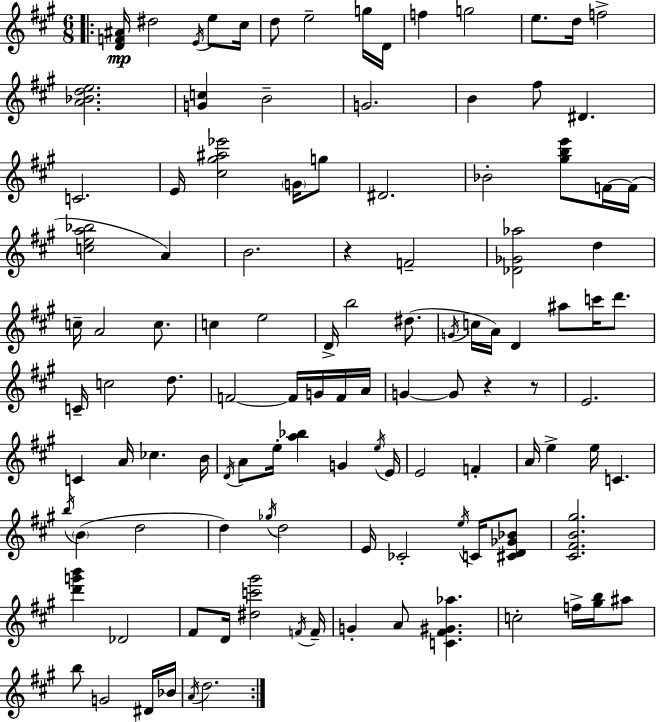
X:1
T:
M:6/8
L:1/8
K:A
|: !mp![D=F^A]/2 ^d4 {/E/2} e c/2 | d !tenuto!e4 =g/2 D/2 | =f2 =g4 | e3/2 d/2 !accent!=f4 |
[A_Bde]6 | [=G=c]2 !tenuto!B4 | =G6 | B2 f ^D3 |
=C6 | E/2 [cg^a_e']4 =G/2 =g | ^D6 | ._B4 [g=be'] =F/2- (=F/2 |
[=cea_b]4 A2) | B6 | z2 !tenuto!=F4 | [_D_G_a]4 =d2 |
!tenuto!=c/2 A4 =c3/2 | =c2 e4 | !accent!D/2 b4 (^d3/2 | {/=G/2} =c/2 A/2) D2 ^a =c'/2 d'3/2 |
!tenuto!=C/2 =c4 d3/2 | =F4- =F/2 =G/2 =F/2 A/2 | =G2- =G z2 z | E6 |
=C2 A/2 _c3 B/2 | {/D/2} A .e/2 [a_b]2 =G2 {/e/2} E/2 | E4 .=F2 | A/2 !accent!e2 e/2 =C3 |
{/b/2} (B2 d4 | d2) {/_g/2} d4 | E/2 ._C4 {/e/2} =C/2 [^CD_G_B] | [CFBg]6 |
[d'=g'b']2 _D4 | F D/2 [^d=c'g']4 {/=F/2} !tenuto!=F/2 | .=G2 A [=CF^G_a]3 | .=c4 !accent!=f/2 [gb]/2 ^a |
b =G4 ^D/2 _B/2 | {/A/2} d6 :|